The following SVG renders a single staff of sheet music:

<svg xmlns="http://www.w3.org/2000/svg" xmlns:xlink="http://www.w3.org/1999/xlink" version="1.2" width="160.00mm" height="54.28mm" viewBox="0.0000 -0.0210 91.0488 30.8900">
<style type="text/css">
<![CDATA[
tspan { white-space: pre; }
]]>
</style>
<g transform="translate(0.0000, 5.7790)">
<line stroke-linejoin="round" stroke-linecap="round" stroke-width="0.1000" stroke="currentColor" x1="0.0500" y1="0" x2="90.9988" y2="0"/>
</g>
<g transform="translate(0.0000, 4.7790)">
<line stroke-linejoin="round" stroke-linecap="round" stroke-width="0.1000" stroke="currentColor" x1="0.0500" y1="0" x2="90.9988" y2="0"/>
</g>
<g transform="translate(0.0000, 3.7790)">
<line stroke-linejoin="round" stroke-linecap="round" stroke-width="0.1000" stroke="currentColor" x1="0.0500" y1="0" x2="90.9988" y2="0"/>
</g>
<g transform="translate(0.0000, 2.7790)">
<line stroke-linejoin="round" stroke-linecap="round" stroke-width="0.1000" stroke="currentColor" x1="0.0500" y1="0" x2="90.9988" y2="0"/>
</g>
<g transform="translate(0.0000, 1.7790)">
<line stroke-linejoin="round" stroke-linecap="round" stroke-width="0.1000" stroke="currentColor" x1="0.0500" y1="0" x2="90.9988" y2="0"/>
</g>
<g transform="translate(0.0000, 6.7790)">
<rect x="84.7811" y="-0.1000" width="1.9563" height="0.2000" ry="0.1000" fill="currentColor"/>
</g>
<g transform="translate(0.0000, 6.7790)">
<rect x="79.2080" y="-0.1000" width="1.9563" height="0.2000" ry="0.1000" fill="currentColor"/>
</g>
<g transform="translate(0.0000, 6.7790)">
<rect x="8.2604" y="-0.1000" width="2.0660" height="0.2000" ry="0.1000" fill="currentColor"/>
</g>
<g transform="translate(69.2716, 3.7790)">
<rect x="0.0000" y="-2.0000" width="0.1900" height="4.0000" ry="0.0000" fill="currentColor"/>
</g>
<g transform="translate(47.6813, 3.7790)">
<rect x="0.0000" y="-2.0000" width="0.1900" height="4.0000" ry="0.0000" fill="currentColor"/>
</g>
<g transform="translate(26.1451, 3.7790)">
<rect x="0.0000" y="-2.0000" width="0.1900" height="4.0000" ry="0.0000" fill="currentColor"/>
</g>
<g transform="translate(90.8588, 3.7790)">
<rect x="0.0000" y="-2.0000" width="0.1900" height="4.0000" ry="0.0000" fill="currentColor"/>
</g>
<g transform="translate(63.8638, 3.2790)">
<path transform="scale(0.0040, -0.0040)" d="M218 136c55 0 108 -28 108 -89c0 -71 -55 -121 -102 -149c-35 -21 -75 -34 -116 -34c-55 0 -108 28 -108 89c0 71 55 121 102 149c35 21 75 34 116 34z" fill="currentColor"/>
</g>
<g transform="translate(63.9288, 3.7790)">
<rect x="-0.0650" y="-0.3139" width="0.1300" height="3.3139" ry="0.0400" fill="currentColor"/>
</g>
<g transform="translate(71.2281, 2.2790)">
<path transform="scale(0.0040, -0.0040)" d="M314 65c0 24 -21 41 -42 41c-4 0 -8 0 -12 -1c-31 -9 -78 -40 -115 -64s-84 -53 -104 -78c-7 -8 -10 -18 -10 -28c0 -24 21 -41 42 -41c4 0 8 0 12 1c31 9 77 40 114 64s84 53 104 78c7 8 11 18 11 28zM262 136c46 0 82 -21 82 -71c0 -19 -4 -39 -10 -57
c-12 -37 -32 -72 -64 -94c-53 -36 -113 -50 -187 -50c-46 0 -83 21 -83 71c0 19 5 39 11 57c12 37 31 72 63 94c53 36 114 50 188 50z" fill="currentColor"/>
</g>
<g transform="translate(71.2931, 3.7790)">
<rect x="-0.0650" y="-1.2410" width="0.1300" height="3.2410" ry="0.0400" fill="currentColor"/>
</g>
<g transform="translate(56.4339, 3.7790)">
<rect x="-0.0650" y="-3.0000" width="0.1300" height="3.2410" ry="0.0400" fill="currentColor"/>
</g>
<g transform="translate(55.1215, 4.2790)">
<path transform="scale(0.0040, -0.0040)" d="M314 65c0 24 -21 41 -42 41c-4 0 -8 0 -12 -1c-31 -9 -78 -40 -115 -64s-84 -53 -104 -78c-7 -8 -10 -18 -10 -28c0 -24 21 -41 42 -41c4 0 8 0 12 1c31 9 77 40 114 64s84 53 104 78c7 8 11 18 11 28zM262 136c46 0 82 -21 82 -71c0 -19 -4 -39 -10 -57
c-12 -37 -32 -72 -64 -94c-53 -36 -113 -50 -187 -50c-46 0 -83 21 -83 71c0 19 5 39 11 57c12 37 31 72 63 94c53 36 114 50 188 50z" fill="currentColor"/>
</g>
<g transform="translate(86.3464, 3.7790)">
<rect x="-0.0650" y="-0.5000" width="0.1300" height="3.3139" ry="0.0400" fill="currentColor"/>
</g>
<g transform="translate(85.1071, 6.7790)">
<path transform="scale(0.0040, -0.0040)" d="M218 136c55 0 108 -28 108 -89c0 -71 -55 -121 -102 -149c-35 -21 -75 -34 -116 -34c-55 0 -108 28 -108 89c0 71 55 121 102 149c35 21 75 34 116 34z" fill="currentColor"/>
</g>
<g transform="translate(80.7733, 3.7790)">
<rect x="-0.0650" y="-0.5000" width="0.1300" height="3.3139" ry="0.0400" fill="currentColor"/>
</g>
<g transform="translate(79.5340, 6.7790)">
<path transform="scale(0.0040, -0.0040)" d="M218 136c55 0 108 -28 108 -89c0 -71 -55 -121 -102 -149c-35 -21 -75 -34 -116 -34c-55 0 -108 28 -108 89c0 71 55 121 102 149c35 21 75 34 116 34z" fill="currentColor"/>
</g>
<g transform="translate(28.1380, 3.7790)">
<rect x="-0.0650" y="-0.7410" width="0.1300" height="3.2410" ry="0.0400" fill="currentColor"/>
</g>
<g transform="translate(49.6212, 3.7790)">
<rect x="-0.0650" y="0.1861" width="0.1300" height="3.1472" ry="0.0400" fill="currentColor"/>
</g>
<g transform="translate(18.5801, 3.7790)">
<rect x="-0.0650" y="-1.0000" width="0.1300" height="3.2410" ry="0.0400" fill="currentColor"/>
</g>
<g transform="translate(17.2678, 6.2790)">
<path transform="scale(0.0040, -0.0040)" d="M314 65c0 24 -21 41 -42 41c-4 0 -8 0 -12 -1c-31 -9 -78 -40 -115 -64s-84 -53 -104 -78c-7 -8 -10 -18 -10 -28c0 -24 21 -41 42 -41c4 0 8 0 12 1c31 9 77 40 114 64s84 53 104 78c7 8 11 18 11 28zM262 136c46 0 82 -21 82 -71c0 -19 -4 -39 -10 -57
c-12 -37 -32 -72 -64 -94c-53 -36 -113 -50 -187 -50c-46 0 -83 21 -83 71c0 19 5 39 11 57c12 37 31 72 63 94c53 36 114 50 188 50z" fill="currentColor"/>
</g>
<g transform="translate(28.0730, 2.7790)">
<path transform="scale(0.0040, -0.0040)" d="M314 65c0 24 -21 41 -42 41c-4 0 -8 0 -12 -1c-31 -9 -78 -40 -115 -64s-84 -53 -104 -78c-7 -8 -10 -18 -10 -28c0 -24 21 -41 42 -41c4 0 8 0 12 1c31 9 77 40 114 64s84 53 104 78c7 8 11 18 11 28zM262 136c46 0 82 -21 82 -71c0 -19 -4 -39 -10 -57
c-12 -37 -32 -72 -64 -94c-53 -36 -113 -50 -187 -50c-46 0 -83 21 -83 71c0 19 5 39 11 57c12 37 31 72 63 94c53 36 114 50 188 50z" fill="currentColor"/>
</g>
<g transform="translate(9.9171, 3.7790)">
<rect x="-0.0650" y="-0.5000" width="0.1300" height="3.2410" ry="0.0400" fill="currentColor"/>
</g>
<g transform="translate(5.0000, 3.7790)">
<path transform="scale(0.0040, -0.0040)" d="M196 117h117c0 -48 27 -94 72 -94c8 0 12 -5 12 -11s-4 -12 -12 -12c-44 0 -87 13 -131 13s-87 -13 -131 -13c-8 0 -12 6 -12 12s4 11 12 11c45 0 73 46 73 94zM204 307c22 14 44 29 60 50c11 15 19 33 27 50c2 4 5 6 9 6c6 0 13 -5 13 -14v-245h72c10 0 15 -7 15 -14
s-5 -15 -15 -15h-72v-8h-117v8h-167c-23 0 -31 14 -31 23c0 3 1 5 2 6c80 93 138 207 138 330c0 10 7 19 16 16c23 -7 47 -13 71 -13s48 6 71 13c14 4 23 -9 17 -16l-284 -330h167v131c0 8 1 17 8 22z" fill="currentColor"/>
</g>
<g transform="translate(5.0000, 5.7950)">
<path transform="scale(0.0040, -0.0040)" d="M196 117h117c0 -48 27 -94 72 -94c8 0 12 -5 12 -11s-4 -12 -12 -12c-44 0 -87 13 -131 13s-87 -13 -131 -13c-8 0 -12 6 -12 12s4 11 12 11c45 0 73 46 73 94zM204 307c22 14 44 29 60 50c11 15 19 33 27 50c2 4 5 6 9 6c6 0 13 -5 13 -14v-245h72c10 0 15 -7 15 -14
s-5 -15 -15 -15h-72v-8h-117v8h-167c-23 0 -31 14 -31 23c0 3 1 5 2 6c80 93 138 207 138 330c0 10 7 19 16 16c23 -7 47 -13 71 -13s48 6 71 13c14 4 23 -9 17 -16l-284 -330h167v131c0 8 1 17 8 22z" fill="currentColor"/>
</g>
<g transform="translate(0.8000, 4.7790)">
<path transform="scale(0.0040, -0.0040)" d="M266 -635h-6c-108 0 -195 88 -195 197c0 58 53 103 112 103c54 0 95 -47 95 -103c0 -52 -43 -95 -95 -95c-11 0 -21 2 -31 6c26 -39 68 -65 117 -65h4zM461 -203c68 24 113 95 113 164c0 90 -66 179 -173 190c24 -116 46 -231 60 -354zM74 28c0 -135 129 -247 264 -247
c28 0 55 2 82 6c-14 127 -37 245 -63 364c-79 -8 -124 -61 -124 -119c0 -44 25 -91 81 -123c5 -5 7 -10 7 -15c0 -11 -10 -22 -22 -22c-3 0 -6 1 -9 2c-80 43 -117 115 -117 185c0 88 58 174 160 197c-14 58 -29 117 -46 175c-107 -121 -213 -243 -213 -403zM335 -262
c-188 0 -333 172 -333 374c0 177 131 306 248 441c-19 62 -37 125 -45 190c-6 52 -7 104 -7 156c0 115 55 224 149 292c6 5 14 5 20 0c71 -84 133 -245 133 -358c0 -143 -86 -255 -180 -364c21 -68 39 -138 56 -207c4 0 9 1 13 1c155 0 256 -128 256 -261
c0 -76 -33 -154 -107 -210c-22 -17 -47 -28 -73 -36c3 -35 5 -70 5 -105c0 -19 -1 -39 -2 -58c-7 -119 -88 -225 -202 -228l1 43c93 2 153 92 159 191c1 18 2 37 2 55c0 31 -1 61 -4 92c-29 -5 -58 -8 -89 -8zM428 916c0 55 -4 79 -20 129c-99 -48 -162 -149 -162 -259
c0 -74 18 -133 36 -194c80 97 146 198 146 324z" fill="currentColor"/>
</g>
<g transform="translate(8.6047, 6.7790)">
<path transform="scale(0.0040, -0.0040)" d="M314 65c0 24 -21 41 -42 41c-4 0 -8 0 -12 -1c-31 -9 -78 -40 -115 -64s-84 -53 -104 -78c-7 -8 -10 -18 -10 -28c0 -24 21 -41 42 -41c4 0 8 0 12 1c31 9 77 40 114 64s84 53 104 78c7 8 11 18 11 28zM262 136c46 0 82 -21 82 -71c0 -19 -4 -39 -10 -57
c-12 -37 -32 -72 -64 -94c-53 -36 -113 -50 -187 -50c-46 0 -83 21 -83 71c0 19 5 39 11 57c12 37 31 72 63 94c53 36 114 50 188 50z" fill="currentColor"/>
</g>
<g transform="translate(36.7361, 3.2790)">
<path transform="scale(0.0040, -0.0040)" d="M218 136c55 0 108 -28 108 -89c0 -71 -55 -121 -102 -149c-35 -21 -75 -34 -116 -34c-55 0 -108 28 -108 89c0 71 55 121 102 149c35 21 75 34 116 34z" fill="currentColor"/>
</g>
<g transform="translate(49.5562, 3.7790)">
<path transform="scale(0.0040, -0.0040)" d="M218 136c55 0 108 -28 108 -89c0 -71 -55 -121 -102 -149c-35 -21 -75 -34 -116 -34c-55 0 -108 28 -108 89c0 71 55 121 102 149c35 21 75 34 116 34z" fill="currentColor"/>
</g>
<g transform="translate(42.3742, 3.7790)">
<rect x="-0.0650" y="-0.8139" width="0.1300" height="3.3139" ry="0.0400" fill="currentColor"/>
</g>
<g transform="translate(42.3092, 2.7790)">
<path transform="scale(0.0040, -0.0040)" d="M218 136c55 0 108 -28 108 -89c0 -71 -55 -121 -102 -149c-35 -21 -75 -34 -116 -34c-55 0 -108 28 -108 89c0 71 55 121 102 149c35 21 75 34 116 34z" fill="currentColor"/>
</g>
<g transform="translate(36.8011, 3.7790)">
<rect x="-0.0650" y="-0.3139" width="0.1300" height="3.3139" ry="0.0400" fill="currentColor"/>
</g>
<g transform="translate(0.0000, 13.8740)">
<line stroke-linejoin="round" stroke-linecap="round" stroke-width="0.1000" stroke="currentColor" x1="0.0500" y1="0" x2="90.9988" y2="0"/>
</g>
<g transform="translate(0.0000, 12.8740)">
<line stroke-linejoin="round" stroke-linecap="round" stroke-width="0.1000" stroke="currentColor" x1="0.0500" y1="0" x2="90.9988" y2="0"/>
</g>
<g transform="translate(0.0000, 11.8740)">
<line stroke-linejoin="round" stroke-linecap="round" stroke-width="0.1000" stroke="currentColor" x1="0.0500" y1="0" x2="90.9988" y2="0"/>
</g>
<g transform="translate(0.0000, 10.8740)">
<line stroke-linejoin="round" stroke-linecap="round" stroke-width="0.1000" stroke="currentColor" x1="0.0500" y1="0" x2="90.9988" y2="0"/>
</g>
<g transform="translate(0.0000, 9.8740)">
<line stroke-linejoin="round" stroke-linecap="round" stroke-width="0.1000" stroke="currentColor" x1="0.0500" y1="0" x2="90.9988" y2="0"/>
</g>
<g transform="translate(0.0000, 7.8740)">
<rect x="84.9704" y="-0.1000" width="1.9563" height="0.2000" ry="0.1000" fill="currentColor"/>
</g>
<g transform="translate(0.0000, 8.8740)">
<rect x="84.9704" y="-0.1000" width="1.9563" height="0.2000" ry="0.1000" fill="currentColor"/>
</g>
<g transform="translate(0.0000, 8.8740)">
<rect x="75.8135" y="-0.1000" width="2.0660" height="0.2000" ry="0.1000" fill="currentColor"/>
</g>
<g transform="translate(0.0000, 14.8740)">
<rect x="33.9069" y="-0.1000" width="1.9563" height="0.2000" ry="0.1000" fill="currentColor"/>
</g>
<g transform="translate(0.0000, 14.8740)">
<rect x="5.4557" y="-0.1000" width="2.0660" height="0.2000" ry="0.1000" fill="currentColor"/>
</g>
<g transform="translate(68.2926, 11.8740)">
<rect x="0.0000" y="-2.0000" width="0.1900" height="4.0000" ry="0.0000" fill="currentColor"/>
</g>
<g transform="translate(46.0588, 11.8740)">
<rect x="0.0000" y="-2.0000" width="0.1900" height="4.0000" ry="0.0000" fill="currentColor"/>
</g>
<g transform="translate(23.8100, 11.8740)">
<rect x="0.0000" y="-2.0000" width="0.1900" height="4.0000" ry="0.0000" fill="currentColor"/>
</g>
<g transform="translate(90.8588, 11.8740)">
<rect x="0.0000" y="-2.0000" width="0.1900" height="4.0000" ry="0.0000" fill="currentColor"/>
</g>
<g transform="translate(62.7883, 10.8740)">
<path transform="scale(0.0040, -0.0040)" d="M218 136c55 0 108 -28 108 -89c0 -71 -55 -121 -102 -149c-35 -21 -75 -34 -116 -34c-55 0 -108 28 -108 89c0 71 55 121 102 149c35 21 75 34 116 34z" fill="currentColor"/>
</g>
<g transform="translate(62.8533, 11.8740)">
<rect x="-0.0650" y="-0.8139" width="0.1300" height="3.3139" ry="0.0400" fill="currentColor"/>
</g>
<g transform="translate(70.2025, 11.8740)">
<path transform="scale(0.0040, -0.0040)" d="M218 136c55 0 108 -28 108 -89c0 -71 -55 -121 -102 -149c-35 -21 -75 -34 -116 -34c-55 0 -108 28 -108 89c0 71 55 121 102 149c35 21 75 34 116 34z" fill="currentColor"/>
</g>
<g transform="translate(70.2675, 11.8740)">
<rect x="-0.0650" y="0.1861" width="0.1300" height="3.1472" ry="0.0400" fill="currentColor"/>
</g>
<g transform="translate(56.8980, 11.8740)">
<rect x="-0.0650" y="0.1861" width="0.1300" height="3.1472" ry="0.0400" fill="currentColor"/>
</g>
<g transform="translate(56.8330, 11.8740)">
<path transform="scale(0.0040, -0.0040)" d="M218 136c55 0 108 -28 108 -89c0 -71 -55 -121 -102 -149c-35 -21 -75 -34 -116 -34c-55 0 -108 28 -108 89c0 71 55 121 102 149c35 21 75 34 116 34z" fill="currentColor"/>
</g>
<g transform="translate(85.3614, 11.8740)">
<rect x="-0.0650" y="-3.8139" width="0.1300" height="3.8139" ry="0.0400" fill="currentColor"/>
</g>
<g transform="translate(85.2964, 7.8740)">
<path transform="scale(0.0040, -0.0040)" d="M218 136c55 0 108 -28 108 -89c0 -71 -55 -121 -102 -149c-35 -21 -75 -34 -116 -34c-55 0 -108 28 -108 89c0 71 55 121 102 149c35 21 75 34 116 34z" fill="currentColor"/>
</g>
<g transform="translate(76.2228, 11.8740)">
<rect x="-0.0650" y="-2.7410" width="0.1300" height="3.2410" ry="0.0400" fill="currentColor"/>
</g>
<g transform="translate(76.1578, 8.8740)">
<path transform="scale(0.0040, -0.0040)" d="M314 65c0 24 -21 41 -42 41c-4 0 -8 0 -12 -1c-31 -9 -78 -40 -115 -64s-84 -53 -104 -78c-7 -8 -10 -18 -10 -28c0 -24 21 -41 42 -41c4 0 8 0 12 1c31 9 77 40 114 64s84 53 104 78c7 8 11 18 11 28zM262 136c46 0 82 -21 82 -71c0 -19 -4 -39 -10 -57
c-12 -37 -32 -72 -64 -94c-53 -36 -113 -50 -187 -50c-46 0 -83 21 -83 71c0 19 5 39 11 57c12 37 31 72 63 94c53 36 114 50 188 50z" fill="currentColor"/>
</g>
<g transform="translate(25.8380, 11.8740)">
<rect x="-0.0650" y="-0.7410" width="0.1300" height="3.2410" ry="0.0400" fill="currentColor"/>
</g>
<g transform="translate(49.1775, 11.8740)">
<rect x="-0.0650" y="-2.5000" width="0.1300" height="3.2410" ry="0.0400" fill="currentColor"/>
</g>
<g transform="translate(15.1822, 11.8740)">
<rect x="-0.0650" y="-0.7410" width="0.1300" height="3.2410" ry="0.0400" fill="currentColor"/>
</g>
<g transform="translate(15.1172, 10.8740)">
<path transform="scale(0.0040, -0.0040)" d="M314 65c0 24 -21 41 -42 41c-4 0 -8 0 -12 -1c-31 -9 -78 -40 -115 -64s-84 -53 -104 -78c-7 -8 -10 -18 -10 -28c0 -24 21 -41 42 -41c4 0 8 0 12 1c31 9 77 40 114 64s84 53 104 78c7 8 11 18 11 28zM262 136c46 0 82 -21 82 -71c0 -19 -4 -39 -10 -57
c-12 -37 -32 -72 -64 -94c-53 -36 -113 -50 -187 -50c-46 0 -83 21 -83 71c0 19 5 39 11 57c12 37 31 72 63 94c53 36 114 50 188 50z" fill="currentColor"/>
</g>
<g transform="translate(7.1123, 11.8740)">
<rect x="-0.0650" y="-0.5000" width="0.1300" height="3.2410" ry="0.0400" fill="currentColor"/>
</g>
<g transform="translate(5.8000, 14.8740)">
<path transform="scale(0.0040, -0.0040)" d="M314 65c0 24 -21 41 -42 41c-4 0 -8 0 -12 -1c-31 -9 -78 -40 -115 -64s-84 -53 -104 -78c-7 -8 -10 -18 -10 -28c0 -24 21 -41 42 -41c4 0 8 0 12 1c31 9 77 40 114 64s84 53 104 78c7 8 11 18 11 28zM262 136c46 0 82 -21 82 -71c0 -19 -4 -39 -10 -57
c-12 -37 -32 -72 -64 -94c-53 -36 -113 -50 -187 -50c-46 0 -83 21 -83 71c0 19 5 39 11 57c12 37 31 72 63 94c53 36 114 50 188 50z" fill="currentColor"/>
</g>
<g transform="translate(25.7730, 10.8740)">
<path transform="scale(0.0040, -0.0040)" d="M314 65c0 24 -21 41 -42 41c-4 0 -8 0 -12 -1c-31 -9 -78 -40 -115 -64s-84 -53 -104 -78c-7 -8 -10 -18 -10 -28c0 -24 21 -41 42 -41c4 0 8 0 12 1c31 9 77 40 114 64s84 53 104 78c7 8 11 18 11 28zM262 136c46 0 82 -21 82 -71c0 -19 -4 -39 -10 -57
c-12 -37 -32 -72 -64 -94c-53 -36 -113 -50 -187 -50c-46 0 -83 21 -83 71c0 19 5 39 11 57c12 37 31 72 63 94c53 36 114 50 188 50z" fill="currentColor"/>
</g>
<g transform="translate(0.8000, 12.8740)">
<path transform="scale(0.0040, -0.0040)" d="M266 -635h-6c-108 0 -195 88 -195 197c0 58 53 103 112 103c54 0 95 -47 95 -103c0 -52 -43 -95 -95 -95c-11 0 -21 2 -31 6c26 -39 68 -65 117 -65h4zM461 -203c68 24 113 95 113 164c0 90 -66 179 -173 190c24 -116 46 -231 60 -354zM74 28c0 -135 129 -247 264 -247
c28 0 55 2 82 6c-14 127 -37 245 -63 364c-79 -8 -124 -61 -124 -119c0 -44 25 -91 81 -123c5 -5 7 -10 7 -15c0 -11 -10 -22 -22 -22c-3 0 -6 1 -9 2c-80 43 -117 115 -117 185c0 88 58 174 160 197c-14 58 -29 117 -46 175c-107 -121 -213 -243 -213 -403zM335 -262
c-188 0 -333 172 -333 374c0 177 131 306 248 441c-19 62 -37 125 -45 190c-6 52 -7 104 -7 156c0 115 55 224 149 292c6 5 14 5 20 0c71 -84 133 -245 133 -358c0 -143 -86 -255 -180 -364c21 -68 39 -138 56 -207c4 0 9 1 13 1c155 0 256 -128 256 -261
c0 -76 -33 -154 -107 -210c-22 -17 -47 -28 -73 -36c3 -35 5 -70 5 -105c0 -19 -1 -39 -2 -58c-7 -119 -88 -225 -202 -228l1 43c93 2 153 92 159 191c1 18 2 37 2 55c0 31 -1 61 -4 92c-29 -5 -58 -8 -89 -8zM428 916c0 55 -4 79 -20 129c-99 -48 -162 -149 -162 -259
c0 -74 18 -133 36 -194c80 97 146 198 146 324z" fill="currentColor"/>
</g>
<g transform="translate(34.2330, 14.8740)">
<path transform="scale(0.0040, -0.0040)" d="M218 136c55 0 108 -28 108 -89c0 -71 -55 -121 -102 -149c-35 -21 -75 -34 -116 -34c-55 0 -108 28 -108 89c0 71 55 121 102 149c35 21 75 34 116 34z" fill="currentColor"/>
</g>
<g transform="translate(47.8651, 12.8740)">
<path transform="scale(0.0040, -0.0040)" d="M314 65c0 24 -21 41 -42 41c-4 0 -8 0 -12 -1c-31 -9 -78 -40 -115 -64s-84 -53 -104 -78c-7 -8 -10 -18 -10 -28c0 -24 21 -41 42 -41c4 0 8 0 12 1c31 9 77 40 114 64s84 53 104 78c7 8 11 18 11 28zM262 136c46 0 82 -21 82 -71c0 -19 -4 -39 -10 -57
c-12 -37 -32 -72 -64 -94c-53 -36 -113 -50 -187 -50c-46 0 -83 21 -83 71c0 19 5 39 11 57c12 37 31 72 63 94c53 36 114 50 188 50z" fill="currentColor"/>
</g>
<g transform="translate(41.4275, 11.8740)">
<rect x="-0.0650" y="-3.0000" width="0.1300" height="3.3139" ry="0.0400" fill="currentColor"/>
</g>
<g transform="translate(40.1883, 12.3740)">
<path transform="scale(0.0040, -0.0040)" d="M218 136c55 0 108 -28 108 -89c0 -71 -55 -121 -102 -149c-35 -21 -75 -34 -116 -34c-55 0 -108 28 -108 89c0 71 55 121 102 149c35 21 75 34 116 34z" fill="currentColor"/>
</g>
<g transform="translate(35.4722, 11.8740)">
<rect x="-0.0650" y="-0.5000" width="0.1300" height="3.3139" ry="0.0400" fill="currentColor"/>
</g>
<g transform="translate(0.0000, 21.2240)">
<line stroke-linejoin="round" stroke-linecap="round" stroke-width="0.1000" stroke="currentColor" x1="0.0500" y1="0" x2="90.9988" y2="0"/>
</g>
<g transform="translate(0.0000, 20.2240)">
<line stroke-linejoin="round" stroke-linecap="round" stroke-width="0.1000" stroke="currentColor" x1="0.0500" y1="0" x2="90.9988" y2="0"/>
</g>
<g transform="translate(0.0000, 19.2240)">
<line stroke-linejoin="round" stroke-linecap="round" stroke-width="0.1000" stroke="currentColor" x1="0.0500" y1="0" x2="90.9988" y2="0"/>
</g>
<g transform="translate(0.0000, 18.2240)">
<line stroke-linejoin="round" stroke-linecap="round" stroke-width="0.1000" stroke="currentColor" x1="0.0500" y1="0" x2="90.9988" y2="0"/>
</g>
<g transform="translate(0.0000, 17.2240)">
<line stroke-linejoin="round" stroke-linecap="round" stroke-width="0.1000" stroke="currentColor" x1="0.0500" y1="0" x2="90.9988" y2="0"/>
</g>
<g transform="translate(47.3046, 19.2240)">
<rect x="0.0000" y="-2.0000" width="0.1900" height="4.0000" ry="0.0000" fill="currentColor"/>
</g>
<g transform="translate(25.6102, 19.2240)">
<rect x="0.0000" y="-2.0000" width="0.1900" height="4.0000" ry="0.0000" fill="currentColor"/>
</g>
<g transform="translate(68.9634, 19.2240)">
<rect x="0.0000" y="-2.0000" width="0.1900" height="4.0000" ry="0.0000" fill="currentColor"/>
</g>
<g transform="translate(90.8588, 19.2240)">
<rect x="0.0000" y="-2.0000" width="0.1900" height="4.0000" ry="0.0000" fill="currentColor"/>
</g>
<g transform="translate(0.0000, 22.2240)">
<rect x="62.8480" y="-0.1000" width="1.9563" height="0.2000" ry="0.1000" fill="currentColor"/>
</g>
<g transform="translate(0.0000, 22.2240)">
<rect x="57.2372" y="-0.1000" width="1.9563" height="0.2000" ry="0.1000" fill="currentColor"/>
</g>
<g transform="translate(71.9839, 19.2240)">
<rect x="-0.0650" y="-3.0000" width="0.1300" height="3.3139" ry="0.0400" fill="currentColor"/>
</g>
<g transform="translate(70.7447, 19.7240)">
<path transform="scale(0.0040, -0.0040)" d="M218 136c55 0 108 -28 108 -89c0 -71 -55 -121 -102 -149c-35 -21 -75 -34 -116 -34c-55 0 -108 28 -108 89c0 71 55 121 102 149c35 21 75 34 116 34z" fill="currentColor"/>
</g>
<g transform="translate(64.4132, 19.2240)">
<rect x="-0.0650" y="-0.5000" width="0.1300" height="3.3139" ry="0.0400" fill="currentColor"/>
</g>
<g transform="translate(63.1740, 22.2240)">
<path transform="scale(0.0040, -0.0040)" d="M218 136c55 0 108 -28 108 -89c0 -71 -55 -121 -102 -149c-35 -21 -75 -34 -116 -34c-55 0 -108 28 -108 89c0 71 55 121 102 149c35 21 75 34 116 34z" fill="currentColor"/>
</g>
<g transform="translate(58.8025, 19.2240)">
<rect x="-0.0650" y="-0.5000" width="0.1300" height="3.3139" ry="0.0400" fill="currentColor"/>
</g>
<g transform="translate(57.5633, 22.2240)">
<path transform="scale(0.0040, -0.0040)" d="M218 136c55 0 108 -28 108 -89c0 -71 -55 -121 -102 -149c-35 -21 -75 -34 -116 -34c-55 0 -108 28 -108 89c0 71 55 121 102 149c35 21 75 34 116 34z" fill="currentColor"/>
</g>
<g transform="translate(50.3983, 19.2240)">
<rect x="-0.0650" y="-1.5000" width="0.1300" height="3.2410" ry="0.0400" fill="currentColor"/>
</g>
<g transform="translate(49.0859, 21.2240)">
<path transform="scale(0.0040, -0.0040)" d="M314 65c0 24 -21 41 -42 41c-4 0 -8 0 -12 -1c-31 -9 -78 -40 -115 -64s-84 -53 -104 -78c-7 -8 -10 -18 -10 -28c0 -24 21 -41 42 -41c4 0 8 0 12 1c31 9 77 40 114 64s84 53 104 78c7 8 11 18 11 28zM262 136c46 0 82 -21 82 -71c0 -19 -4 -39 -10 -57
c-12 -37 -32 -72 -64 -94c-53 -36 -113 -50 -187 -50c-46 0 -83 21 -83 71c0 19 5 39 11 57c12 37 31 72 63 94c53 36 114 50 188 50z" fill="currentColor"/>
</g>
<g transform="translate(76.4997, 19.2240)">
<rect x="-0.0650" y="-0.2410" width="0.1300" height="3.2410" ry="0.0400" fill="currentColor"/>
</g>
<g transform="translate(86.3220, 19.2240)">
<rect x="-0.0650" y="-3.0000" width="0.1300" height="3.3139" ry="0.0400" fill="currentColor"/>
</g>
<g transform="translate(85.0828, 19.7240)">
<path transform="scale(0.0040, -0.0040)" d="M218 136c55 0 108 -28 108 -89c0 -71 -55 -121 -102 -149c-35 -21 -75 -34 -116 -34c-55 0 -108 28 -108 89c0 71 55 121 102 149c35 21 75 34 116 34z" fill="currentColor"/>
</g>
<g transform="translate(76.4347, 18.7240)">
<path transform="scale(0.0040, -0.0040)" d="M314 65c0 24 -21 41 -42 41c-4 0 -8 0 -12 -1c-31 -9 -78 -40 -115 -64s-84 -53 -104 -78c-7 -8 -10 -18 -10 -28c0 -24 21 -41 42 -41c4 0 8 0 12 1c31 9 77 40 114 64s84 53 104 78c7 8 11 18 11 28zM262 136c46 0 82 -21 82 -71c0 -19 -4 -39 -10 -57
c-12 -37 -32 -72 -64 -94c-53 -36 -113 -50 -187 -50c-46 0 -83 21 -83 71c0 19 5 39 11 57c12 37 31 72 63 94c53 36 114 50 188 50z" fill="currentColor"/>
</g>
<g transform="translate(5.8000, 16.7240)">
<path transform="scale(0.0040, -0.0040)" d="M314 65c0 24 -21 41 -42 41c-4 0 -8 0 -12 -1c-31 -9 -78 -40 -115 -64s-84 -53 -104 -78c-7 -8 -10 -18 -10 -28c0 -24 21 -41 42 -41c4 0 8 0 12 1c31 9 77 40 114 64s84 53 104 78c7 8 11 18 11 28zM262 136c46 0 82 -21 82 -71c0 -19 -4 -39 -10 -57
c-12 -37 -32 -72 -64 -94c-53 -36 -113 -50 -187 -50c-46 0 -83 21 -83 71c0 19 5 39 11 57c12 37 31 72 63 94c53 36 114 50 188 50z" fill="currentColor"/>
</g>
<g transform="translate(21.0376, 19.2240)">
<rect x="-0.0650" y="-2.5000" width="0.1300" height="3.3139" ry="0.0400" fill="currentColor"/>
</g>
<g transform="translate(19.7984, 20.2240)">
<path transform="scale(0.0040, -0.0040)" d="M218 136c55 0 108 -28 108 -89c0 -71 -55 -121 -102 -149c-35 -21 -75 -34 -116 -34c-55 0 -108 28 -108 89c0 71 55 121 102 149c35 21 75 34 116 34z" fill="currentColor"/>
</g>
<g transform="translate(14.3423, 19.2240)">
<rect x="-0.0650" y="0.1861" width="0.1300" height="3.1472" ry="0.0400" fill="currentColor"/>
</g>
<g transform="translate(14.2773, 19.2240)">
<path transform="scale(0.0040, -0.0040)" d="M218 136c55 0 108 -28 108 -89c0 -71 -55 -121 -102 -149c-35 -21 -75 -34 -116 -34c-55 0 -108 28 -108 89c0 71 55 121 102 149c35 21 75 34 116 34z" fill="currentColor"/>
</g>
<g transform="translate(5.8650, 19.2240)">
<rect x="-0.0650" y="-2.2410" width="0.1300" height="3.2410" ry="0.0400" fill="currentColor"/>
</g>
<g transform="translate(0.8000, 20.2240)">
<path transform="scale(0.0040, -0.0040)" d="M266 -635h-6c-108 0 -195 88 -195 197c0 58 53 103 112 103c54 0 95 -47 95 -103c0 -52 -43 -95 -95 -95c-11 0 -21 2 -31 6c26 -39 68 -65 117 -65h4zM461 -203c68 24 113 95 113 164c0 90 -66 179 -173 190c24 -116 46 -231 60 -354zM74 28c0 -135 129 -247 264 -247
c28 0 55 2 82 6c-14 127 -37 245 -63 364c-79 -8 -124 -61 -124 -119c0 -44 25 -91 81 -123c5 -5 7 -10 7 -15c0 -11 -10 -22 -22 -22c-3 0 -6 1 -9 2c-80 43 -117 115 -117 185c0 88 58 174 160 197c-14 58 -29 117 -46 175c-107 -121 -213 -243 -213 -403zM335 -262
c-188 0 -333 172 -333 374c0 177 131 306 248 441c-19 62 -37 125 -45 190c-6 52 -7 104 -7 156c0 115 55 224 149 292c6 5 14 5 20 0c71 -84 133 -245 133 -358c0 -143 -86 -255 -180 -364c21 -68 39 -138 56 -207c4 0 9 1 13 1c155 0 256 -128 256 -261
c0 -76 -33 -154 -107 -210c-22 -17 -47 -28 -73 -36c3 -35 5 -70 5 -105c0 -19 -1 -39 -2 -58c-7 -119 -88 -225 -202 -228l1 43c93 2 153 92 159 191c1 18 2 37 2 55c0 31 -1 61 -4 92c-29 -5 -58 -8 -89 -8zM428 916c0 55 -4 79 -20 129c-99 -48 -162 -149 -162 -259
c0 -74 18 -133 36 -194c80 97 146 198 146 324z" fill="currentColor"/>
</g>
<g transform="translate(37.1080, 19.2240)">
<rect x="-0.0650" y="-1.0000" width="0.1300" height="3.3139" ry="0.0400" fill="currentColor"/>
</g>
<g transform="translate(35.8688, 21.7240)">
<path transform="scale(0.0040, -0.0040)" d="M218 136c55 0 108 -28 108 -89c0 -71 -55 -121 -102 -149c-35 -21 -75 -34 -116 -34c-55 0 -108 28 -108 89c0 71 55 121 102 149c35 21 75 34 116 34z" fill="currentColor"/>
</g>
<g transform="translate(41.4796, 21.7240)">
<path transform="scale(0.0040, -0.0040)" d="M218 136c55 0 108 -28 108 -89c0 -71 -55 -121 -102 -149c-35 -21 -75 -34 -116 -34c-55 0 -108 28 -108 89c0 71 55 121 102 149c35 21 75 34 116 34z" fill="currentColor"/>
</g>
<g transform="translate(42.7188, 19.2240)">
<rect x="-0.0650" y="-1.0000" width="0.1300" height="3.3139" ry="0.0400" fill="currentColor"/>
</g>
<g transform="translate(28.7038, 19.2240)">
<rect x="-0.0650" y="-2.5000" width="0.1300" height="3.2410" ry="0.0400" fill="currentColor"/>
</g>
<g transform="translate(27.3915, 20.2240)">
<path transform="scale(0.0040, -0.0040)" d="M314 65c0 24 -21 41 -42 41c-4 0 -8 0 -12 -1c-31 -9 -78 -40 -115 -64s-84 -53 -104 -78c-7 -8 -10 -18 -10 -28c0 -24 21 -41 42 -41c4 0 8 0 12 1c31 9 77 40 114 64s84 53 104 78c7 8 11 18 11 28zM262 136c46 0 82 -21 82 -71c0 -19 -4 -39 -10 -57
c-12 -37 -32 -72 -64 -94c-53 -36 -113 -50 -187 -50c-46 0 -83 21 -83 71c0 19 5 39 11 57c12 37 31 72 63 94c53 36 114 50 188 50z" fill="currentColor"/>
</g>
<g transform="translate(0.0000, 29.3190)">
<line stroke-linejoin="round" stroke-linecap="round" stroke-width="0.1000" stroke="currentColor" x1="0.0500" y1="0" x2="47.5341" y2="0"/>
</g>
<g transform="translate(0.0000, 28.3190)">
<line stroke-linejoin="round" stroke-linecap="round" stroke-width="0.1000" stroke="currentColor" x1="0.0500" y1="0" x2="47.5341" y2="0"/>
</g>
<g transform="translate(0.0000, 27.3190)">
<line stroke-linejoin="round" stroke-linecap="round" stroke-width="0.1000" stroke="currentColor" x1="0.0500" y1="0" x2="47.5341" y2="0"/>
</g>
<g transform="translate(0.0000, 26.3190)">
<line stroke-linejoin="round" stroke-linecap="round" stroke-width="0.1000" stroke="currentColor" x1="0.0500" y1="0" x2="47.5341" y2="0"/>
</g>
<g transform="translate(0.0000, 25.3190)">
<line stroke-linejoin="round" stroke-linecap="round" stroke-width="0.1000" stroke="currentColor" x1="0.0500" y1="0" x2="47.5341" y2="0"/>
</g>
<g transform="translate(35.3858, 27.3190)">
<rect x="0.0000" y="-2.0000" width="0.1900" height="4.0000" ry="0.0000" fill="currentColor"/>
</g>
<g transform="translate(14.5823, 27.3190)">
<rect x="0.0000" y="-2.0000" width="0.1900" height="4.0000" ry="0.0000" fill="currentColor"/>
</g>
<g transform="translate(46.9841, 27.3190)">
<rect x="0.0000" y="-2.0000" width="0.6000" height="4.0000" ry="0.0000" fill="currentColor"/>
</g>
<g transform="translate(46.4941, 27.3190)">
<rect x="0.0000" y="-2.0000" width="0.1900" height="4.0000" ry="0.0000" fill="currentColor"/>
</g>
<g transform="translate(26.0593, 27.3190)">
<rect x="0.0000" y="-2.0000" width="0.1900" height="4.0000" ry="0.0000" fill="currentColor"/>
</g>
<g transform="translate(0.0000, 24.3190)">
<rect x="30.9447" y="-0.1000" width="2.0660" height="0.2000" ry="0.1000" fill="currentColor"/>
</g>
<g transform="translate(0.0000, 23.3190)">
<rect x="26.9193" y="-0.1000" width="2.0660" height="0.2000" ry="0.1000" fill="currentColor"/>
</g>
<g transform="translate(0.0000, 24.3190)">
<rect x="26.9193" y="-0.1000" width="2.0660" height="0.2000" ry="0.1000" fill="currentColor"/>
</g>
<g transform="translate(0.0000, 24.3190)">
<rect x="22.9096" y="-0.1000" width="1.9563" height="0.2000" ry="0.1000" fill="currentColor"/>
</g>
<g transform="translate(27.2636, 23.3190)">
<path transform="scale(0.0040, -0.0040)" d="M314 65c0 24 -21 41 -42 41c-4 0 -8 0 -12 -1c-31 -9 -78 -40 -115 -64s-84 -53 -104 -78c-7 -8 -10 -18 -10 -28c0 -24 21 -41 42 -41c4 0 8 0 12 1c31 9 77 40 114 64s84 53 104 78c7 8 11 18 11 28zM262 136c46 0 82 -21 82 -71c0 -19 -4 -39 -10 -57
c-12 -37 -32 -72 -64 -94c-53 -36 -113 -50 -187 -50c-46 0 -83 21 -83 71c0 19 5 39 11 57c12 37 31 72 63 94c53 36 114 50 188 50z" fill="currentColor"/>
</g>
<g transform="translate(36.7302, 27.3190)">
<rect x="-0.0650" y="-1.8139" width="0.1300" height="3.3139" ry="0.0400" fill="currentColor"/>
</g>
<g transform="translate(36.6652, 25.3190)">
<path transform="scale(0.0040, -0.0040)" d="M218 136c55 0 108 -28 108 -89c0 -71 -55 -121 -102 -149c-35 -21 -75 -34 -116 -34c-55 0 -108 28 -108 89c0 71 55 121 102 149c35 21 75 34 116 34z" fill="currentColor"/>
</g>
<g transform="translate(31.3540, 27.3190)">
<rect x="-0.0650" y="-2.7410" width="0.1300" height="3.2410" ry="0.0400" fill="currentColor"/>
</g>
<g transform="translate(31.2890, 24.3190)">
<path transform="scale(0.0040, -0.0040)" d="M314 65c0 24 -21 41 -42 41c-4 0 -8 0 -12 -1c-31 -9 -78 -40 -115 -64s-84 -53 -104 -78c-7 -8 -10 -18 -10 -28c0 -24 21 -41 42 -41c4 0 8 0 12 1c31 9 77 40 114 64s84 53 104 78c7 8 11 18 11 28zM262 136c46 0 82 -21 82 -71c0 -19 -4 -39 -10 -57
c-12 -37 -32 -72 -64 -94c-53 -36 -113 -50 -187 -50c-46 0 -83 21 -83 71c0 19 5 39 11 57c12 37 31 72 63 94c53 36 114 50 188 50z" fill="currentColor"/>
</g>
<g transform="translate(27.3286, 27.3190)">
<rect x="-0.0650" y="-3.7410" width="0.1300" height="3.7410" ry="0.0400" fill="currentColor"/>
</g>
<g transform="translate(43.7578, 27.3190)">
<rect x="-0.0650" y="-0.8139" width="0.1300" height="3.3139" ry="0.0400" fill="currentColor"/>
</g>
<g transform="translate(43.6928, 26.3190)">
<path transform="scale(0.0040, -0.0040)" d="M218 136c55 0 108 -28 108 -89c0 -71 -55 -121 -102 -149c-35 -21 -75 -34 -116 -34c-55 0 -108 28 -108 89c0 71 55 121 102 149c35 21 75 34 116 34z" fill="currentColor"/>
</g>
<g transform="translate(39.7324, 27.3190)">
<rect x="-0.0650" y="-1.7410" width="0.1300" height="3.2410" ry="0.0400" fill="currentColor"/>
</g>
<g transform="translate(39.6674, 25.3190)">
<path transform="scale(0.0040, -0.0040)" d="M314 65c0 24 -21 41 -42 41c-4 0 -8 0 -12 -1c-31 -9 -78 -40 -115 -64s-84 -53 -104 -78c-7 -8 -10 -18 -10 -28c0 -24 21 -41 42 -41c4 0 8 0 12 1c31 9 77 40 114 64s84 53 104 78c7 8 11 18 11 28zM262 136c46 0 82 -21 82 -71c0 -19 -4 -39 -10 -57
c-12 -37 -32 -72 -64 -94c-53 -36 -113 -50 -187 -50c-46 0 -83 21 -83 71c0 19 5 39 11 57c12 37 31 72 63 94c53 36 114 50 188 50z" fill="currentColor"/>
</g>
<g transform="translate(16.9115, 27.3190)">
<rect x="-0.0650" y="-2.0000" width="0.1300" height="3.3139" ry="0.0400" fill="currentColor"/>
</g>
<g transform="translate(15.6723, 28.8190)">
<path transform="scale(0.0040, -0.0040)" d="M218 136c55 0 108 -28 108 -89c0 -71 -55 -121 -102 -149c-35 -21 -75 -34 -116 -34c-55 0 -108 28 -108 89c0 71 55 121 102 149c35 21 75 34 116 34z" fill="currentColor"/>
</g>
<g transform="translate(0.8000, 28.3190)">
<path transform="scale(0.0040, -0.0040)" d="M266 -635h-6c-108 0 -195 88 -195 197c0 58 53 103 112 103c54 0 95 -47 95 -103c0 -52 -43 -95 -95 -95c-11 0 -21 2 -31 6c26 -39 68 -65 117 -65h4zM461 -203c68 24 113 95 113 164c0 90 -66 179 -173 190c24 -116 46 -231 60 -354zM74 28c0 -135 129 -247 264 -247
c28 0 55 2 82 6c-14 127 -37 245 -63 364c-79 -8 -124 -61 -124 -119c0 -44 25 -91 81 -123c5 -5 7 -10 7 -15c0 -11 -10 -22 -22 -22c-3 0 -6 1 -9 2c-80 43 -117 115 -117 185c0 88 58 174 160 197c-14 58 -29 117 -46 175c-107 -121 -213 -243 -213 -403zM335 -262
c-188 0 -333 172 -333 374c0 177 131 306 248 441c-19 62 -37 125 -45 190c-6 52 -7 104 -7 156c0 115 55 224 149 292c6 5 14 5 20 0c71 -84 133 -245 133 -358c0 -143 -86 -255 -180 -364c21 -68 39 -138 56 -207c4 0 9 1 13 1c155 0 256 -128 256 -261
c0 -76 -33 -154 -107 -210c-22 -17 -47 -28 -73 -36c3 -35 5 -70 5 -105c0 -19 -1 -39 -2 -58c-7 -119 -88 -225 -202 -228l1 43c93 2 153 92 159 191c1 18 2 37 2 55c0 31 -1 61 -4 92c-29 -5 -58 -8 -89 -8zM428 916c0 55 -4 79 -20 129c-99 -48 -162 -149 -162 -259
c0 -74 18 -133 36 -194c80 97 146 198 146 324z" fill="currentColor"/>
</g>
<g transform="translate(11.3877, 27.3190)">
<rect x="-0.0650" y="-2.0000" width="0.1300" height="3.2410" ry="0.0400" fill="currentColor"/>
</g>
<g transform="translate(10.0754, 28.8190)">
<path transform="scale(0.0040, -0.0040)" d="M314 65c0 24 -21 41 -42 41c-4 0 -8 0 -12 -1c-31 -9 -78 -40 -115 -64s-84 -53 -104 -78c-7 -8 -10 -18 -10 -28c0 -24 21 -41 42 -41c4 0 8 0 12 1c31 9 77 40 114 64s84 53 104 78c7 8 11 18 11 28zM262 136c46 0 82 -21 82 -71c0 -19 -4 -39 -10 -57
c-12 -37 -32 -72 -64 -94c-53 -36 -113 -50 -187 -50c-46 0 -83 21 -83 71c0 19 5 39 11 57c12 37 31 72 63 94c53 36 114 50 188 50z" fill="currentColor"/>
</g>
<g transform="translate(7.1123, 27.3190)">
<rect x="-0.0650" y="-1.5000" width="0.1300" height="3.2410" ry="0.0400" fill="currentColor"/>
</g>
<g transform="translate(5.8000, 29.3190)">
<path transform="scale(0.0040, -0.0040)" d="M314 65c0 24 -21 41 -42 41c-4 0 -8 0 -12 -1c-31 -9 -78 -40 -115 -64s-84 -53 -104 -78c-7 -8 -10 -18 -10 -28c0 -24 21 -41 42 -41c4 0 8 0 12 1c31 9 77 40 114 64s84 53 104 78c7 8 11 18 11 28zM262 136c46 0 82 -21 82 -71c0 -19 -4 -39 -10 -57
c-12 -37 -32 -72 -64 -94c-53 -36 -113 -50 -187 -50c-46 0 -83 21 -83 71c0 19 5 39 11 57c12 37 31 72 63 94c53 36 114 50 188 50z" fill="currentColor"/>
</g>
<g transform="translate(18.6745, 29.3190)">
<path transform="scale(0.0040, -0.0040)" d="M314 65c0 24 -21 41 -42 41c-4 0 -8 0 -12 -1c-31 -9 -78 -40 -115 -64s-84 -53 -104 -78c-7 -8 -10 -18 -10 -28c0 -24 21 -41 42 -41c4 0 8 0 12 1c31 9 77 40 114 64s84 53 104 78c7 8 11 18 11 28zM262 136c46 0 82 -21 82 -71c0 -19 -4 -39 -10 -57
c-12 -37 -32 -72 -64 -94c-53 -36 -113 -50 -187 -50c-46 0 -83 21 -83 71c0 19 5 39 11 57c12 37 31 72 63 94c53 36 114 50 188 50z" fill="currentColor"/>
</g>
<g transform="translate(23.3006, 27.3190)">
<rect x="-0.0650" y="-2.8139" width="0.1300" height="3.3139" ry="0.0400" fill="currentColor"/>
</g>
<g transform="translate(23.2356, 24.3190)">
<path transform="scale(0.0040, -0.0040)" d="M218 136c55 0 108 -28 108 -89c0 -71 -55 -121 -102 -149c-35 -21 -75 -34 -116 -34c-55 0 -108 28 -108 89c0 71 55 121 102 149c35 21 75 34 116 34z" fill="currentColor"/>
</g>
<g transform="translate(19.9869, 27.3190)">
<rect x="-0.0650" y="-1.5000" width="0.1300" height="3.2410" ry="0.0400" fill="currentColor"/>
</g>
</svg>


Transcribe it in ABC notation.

X:1
T:
M:4/4
L:1/8
K:C
C4 D4 | d4 c2 d2 | B2 A4 c2 | e4 C2 C2 |
C4 d4 | d4 C2 A2 | G4 B2 d2 | B2 a4 c'2 |
g4 B2 G2 | G4 D2 D2 | E4 C2 C2 | A2 c4 A2 |
E4 F4 | F2 E4 a2 | c'4 a4 | f2 f4 d2 |]